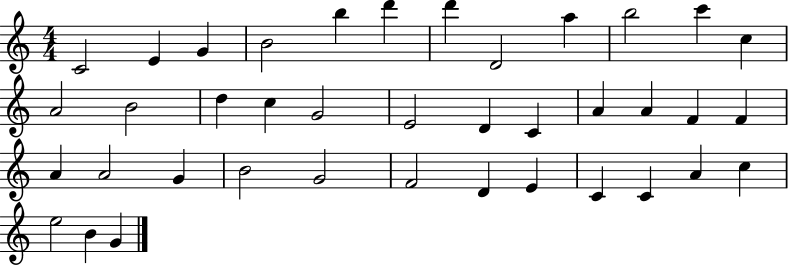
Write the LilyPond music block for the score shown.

{
  \clef treble
  \numericTimeSignature
  \time 4/4
  \key c \major
  c'2 e'4 g'4 | b'2 b''4 d'''4 | d'''4 d'2 a''4 | b''2 c'''4 c''4 | \break a'2 b'2 | d''4 c''4 g'2 | e'2 d'4 c'4 | a'4 a'4 f'4 f'4 | \break a'4 a'2 g'4 | b'2 g'2 | f'2 d'4 e'4 | c'4 c'4 a'4 c''4 | \break e''2 b'4 g'4 | \bar "|."
}